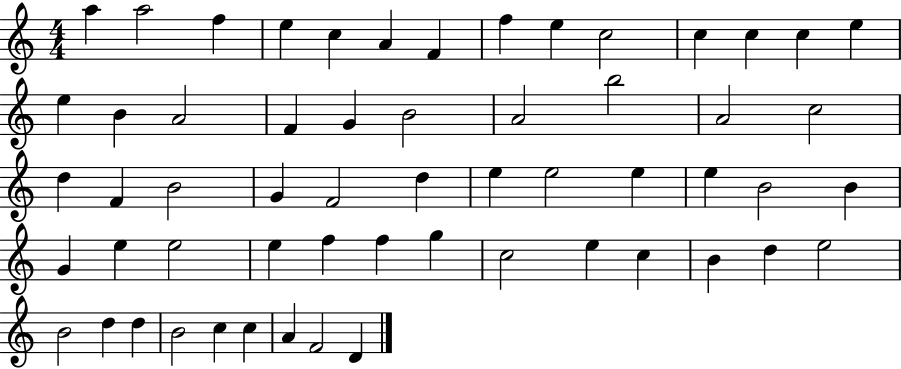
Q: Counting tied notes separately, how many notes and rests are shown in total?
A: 58